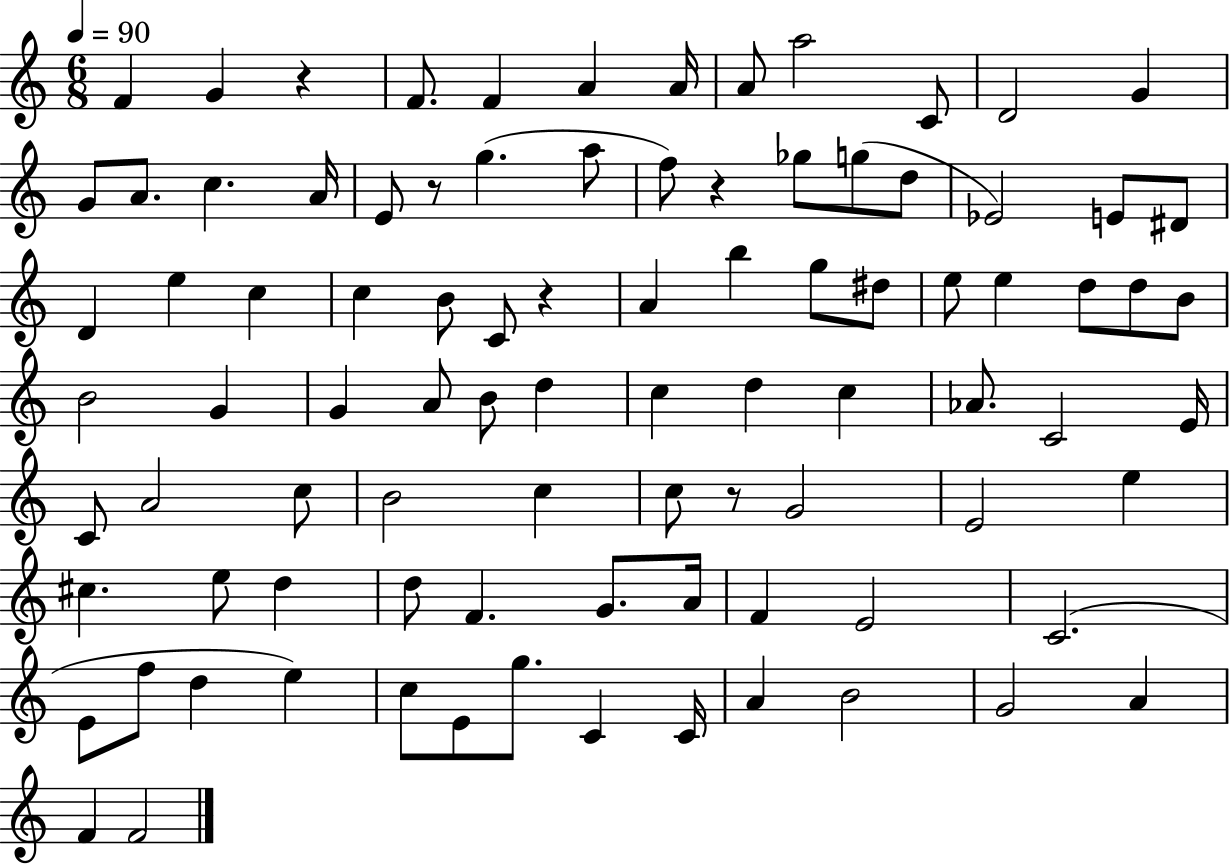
{
  \clef treble
  \numericTimeSignature
  \time 6/8
  \key c \major
  \tempo 4 = 90
  f'4 g'4 r4 | f'8. f'4 a'4 a'16 | a'8 a''2 c'8 | d'2 g'4 | \break g'8 a'8. c''4. a'16 | e'8 r8 g''4.( a''8 | f''8) r4 ges''8 g''8( d''8 | ees'2) e'8 dis'8 | \break d'4 e''4 c''4 | c''4 b'8 c'8 r4 | a'4 b''4 g''8 dis''8 | e''8 e''4 d''8 d''8 b'8 | \break b'2 g'4 | g'4 a'8 b'8 d''4 | c''4 d''4 c''4 | aes'8. c'2 e'16 | \break c'8 a'2 c''8 | b'2 c''4 | c''8 r8 g'2 | e'2 e''4 | \break cis''4. e''8 d''4 | d''8 f'4. g'8. a'16 | f'4 e'2 | c'2.( | \break e'8 f''8 d''4 e''4) | c''8 e'8 g''8. c'4 c'16 | a'4 b'2 | g'2 a'4 | \break f'4 f'2 | \bar "|."
}